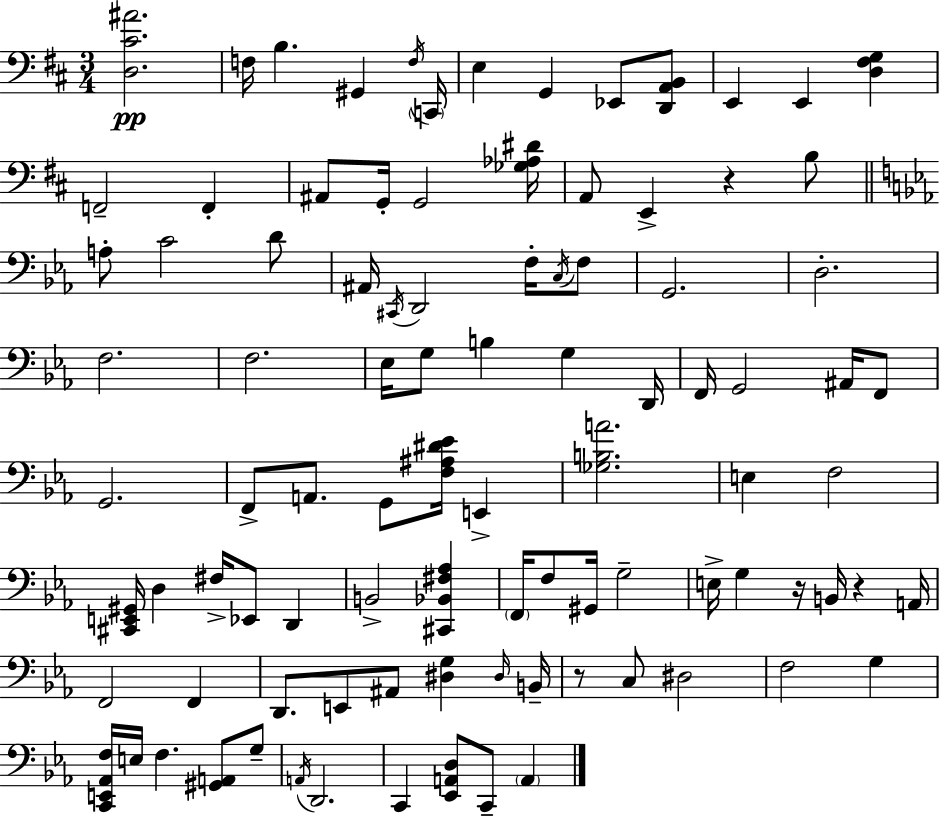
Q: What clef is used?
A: bass